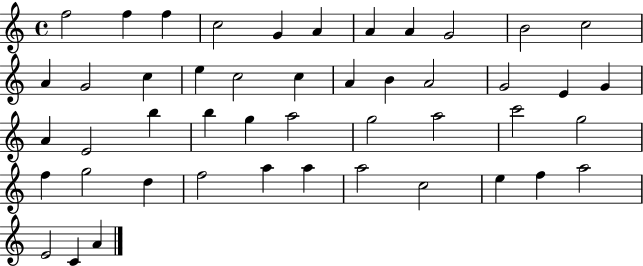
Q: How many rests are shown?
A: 0